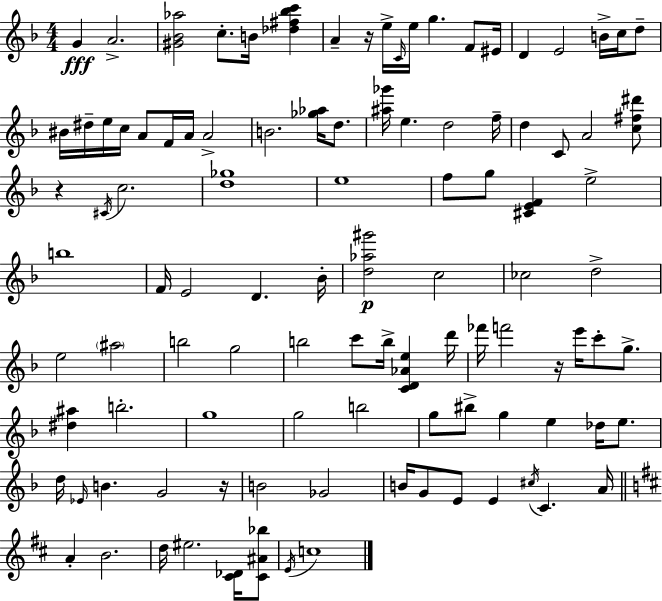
X:1
T:
M:4/4
L:1/8
K:Dm
!fff!G2 !accent!A6 | [^GB_a]4 .c3/2 =B/2 [_d^f_bc']2 | !tenuto!A2 z/2 !accent!e/2 {C/2} e/2 g3 F ^E/2 | D2 E4 !accent!=B/2 c/2 !tenuto!d |
^B/2 !tenuto!^d/2 e/2 c/2 A F/2 A/2 !accent!A4 | =B6 [_g_a]/2 d3/2 | [^a_g']/2 e3 d4 !tenuto!f/2 | d2 C A4 [c^f^d'] |
z2 {/^C/2} =c6 | [d_g]8 | e8 | f g [^CEF]2 !accent!e4 |
=b8 | F/2 E4 D3 .B/2 | !p![d_a^g']4 c4 | _c4 !accent!d4 |
e4 ^a4 | =b4 g4 | =b4 c' !accent!=b/2 [CD_Ae]2 d'/2 | _f'/2 =f'4 z/2 e'/2 .c' !accent!g3/2 |
[^d^a]2 .=b6 | g8 | g4 =b4 | g !accent!^b g2 e2 _d/2 e3/2 |
d/2 {_E/2} =B3 G4 z/2 | =B4 _G4 | =B/2 G E E2 {/^c/2} =C3 A/2 ||
K:D
.A2 B6 | d/2 ^e6 [C_D]/2 [C^A_b] | {/E/2} =c8 |]